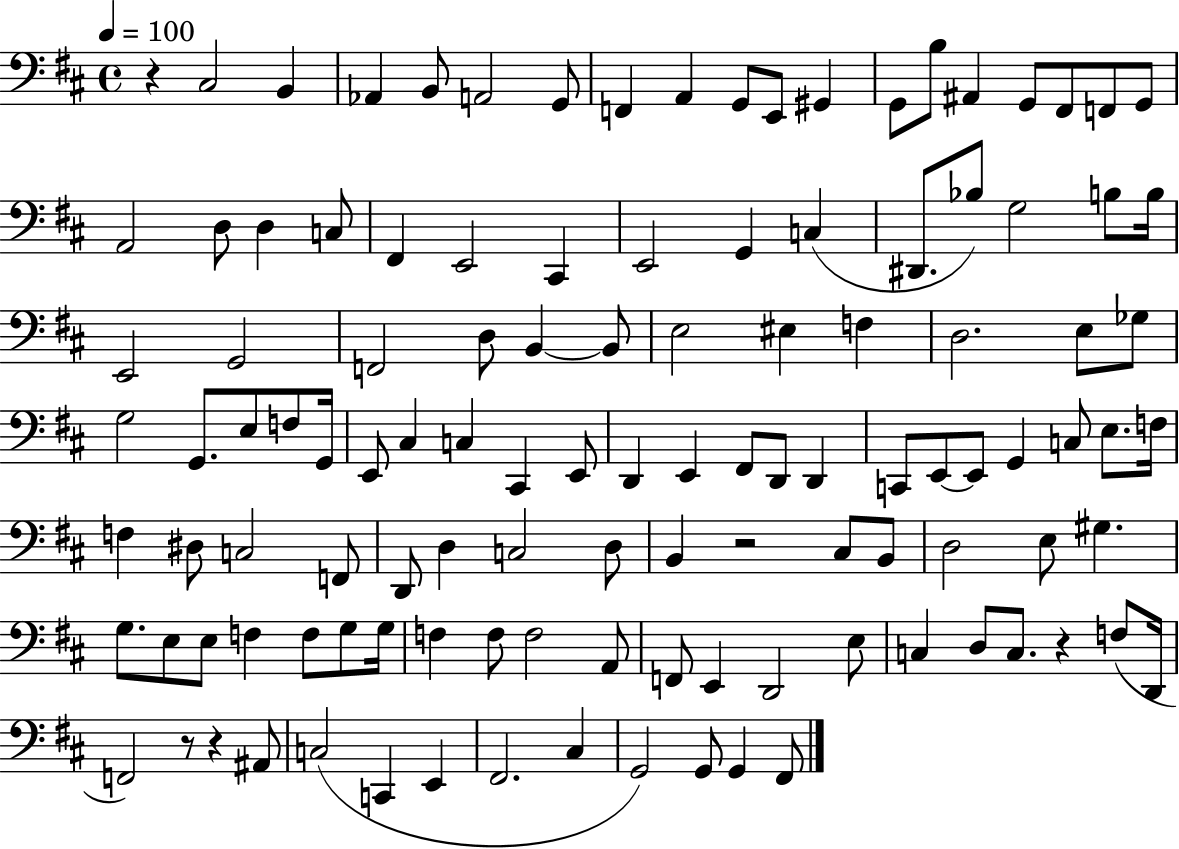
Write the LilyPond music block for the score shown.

{
  \clef bass
  \time 4/4
  \defaultTimeSignature
  \key d \major
  \tempo 4 = 100
  r4 cis2 b,4 | aes,4 b,8 a,2 g,8 | f,4 a,4 g,8 e,8 gis,4 | g,8 b8 ais,4 g,8 fis,8 f,8 g,8 | \break a,2 d8 d4 c8 | fis,4 e,2 cis,4 | e,2 g,4 c4( | dis,8. bes8) g2 b8 b16 | \break e,2 g,2 | f,2 d8 b,4~ b,8 | e2 eis4 f4 | d2. e8 ges8 | \break g2 g,8. e8 f8 g,16 | e,8 cis4 c4 cis,4 e,8 | d,4 e,4 fis,8 d,8 d,4 | c,8 e,8~ e,8 g,4 c8 e8. f16 | \break f4 dis8 c2 f,8 | d,8 d4 c2 d8 | b,4 r2 cis8 b,8 | d2 e8 gis4. | \break g8. e8 e8 f4 f8 g8 g16 | f4 f8 f2 a,8 | f,8 e,4 d,2 e8 | c4 d8 c8. r4 f8( d,16 | \break f,2) r8 r4 ais,8 | c2( c,4 e,4 | fis,2. cis4 | g,2) g,8 g,4 fis,8 | \break \bar "|."
}